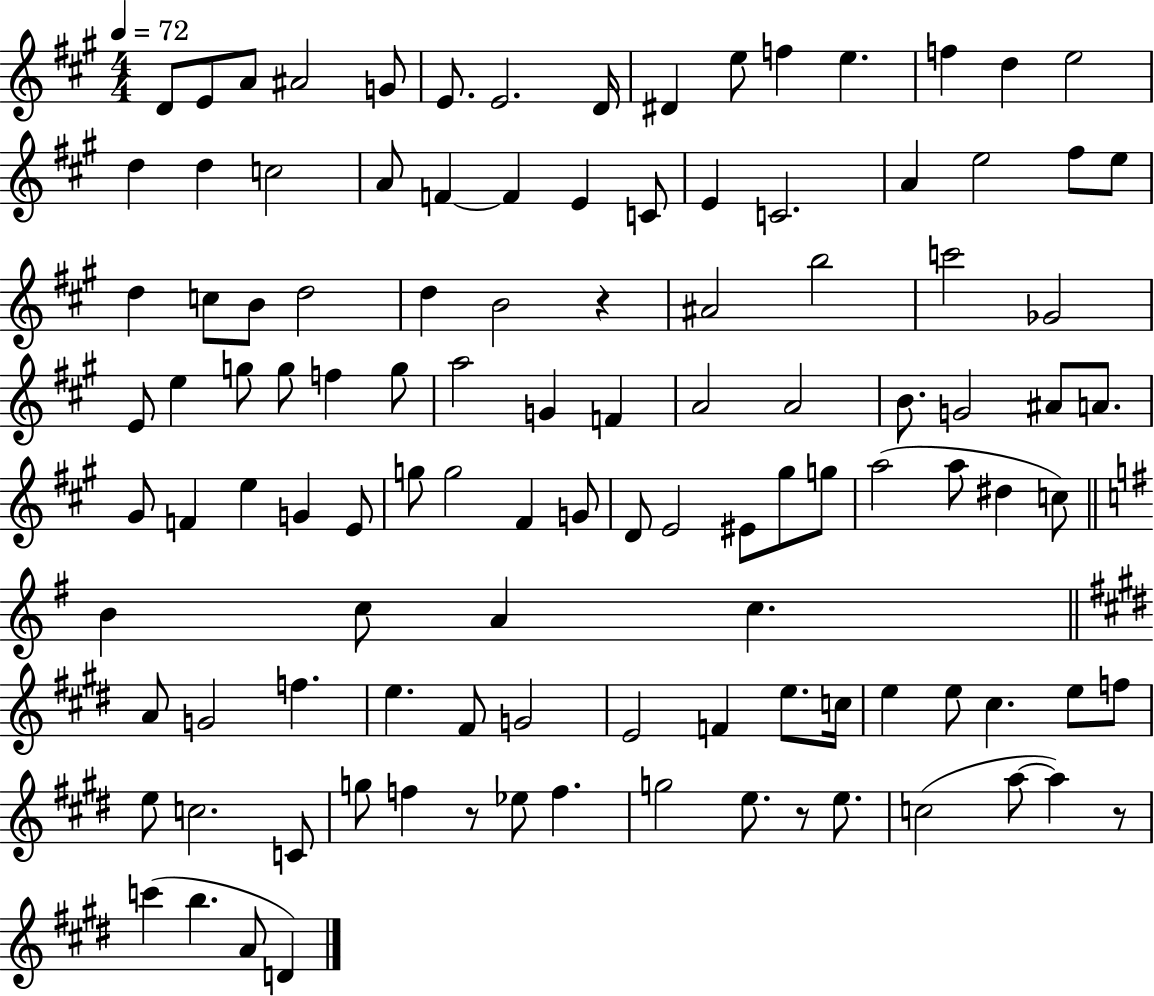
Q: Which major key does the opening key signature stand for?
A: A major